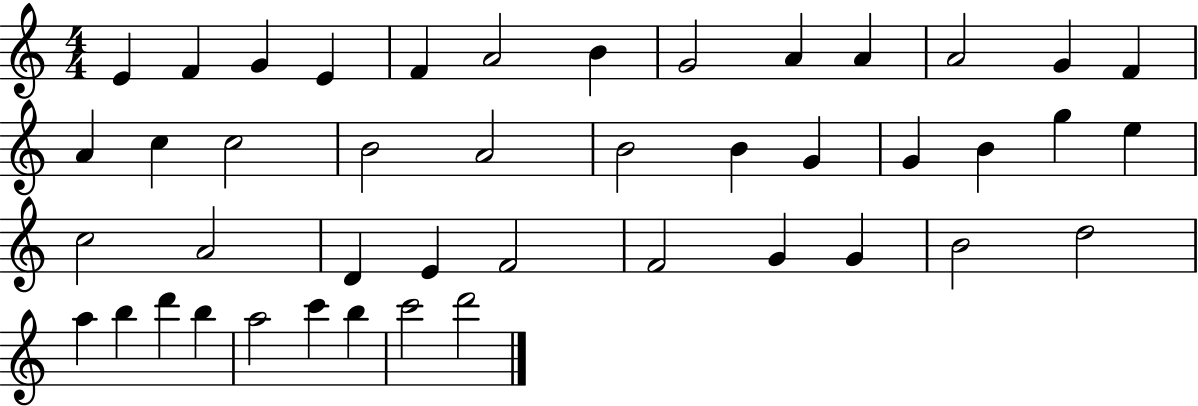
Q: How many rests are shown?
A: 0